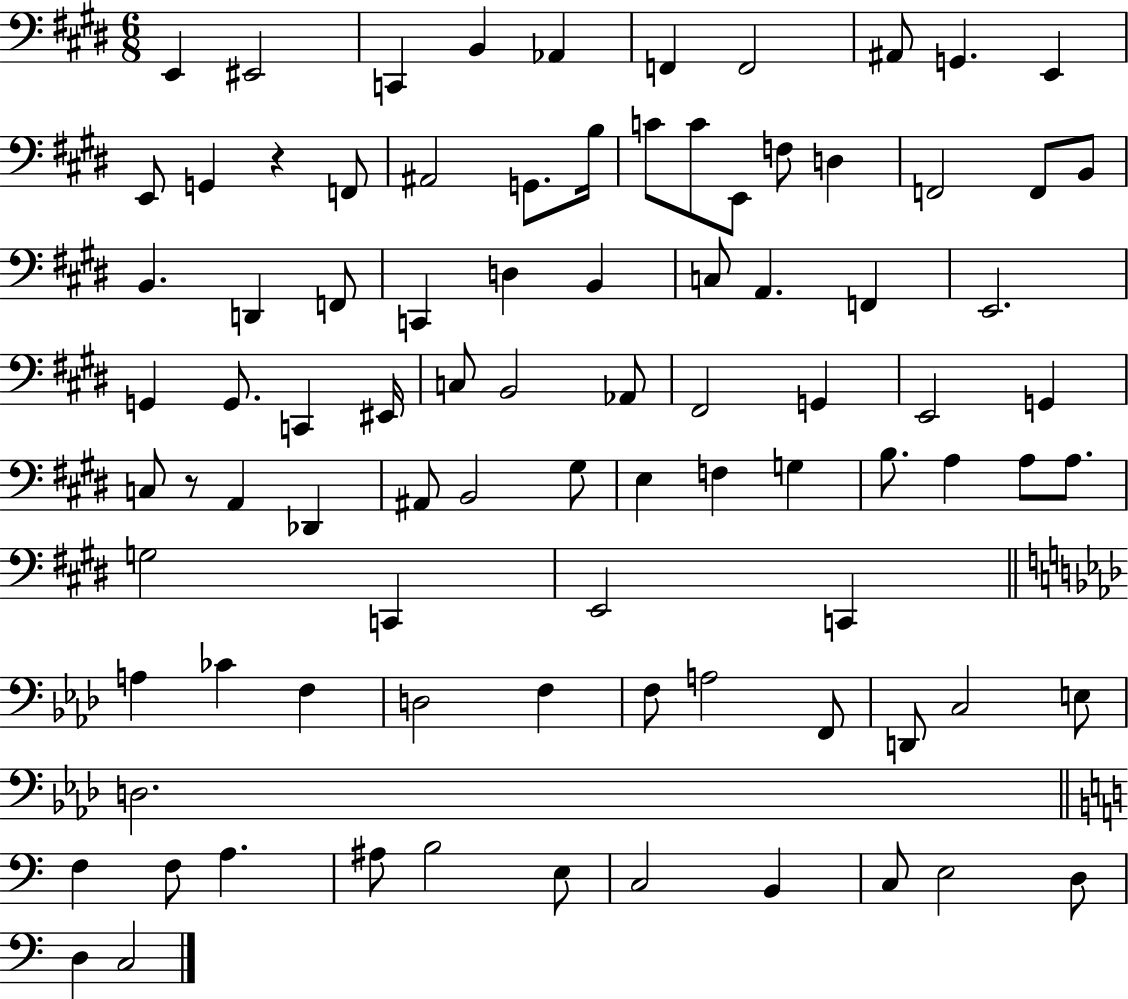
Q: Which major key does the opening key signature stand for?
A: E major